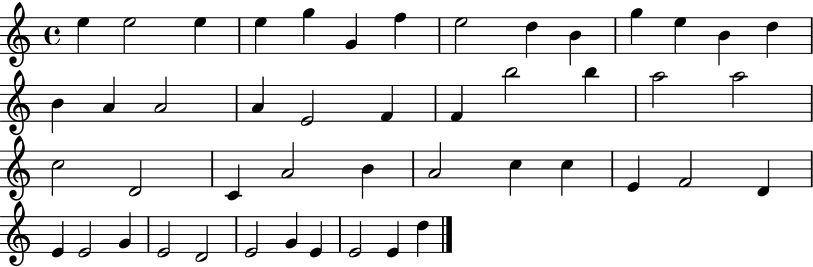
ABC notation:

X:1
T:
M:C
L:1/8
K:C
e2 e4 e2 | e2 g2 G2 f2 | e4 d2 B2 | g2 e2 B2 d2 |
B2 A2 A4 | A2 E4 F2 | F2 b4 b2 | a4 a4 |
c4 D4 | C2 A4 B2 | A4 c2 c2 | E2 F4 D2 |
E2 E4 G2 | E4 D4 | E4 G2 E2 | E4 E2 d2 |]